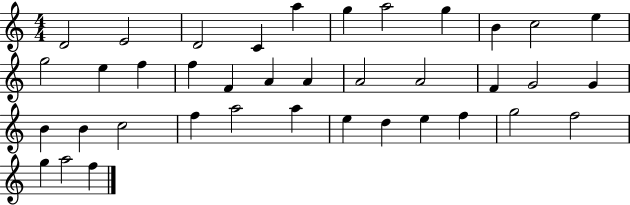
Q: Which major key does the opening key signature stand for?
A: C major